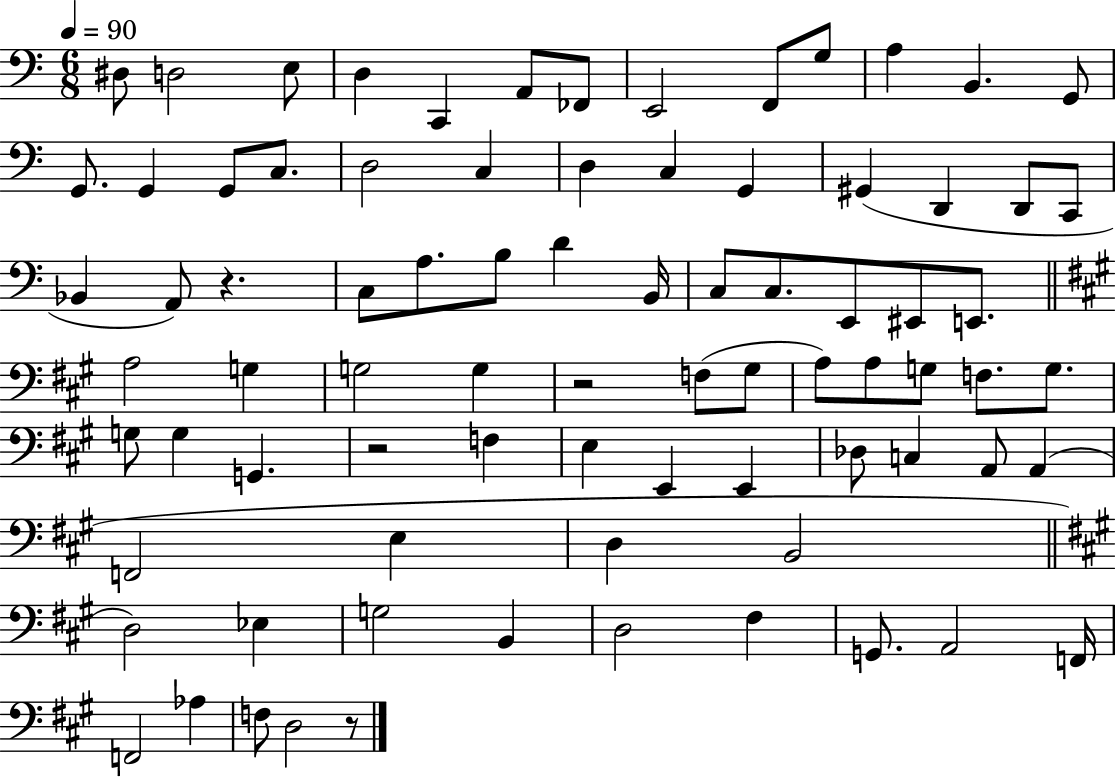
{
  \clef bass
  \numericTimeSignature
  \time 6/8
  \key c \major
  \tempo 4 = 90
  dis8 d2 e8 | d4 c,4 a,8 fes,8 | e,2 f,8 g8 | a4 b,4. g,8 | \break g,8. g,4 g,8 c8. | d2 c4 | d4 c4 g,4 | gis,4( d,4 d,8 c,8 | \break bes,4 a,8) r4. | c8 a8. b8 d'4 b,16 | c8 c8. e,8 eis,8 e,8. | \bar "||" \break \key a \major a2 g4 | g2 g4 | r2 f8( gis8 | a8) a8 g8 f8. g8. | \break g8 g4 g,4. | r2 f4 | e4 e,4 e,4 | des8 c4 a,8 a,4( | \break f,2 e4 | d4 b,2 | \bar "||" \break \key a \major d2) ees4 | g2 b,4 | d2 fis4 | g,8. a,2 f,16 | \break f,2 aes4 | f8 d2 r8 | \bar "|."
}